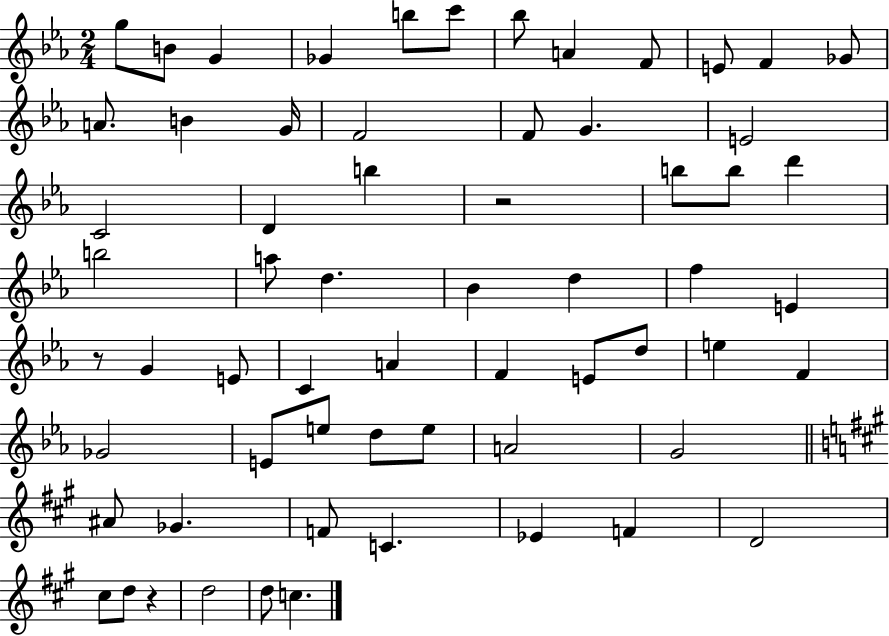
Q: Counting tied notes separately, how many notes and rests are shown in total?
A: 63